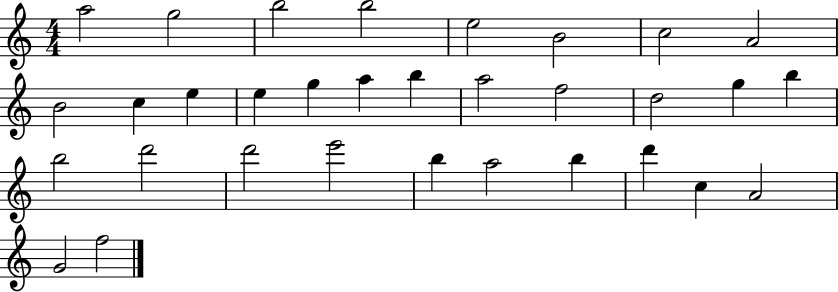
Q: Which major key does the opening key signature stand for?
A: C major